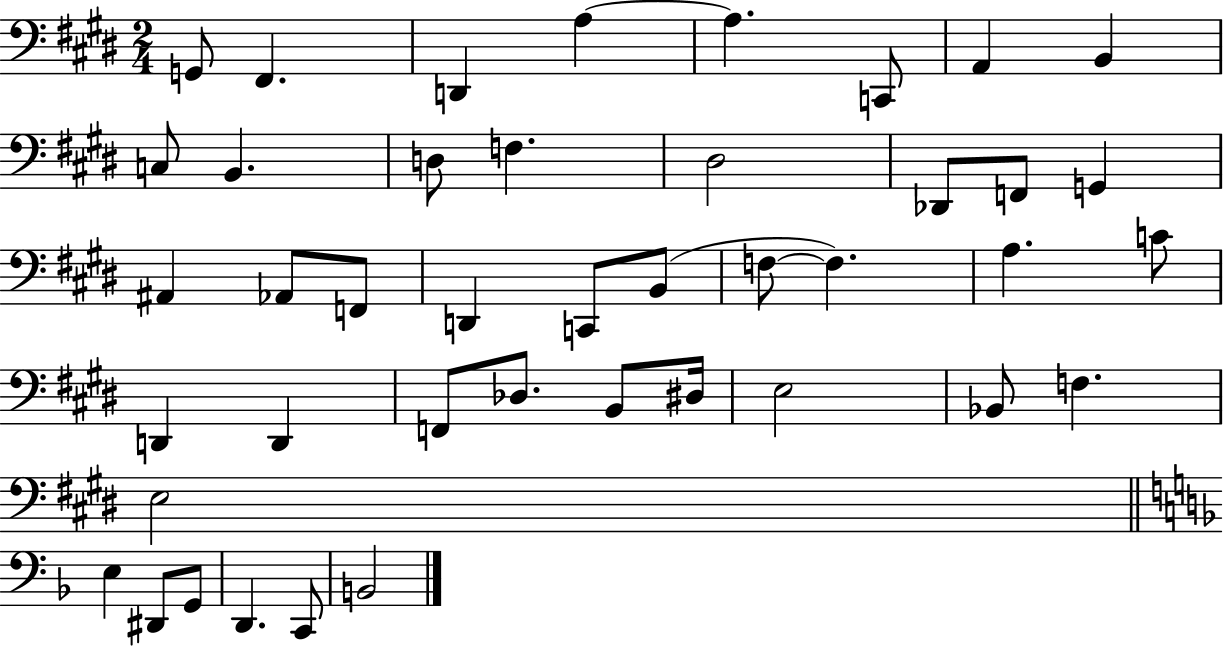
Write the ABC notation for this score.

X:1
T:
M:2/4
L:1/8
K:E clef=bass
=G,, F,,3 | =D,,2 A,2- | A,3 =C,, | A,,2 B,,2 |
=C, B,,3 | =D, =F,3 | D,4 | _D,, =F,, =G,,2 |
^A,,2 _A,, =F,, | =D,,2 =C,, (B,, | =F,- =F,3) | A,3 =C |
=D,,2 =D,,2 | =F,, _D,3/2 B,, ^D,/2 | E,4 | _B,, =F,3 |
E,4 ||
K:Dm clef=bass
E,2 ^D,, G,, | D,,3 C,, | =B,,4 |]